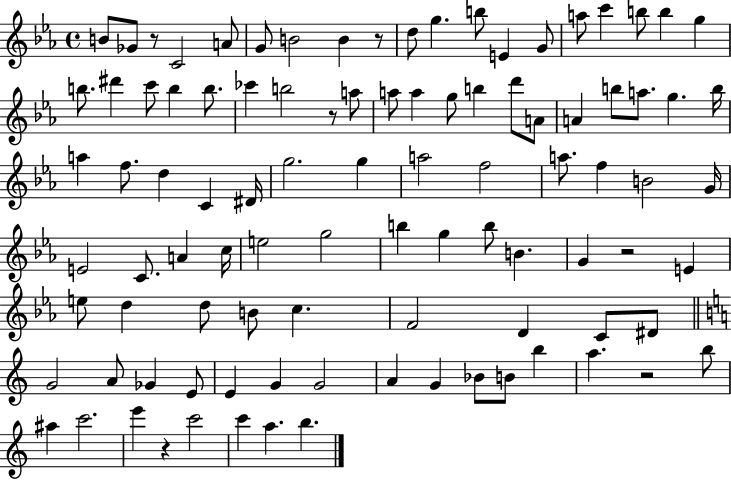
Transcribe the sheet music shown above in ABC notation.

X:1
T:
M:C
L:1/8
K:Eb
=B _G z C4 =A | G =B4 =B2 z | d g3 =b =E2 G | =a c'2 =b =b2 g2 |
=b3/2 ^d'2 c' =b2 =b3/2 | _c'2 =b4 z =a | =a =a2 g =b2 d' =A | =A2 =b =a3/2 g3 =b/2 |
=a2 f3/2 d2 C2 ^D/2 | g6 g2 | =a4 f4 | =a3/2 f2 =B4 G/2 |
=E4 C3/2 =A2 c/2 | =e4 g4 | =b2 g2 =b =B3 | G2 z4 =E2 |
=e d2 d =B c3 | F4 D2 C ^D ||
K:Am
G4 A _G2 E | E2 G2 G4 | A2 G2 _B =B =b2 | a3 z4 b |
^a2 c'6 | e'2 z2 c'4 | c'2 a3 b3 |]